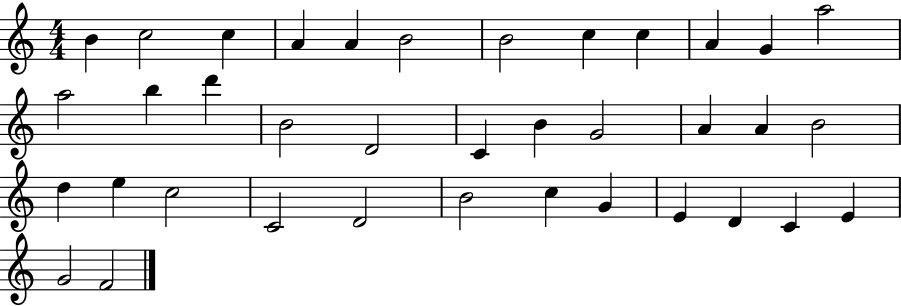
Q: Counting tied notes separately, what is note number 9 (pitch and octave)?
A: C5